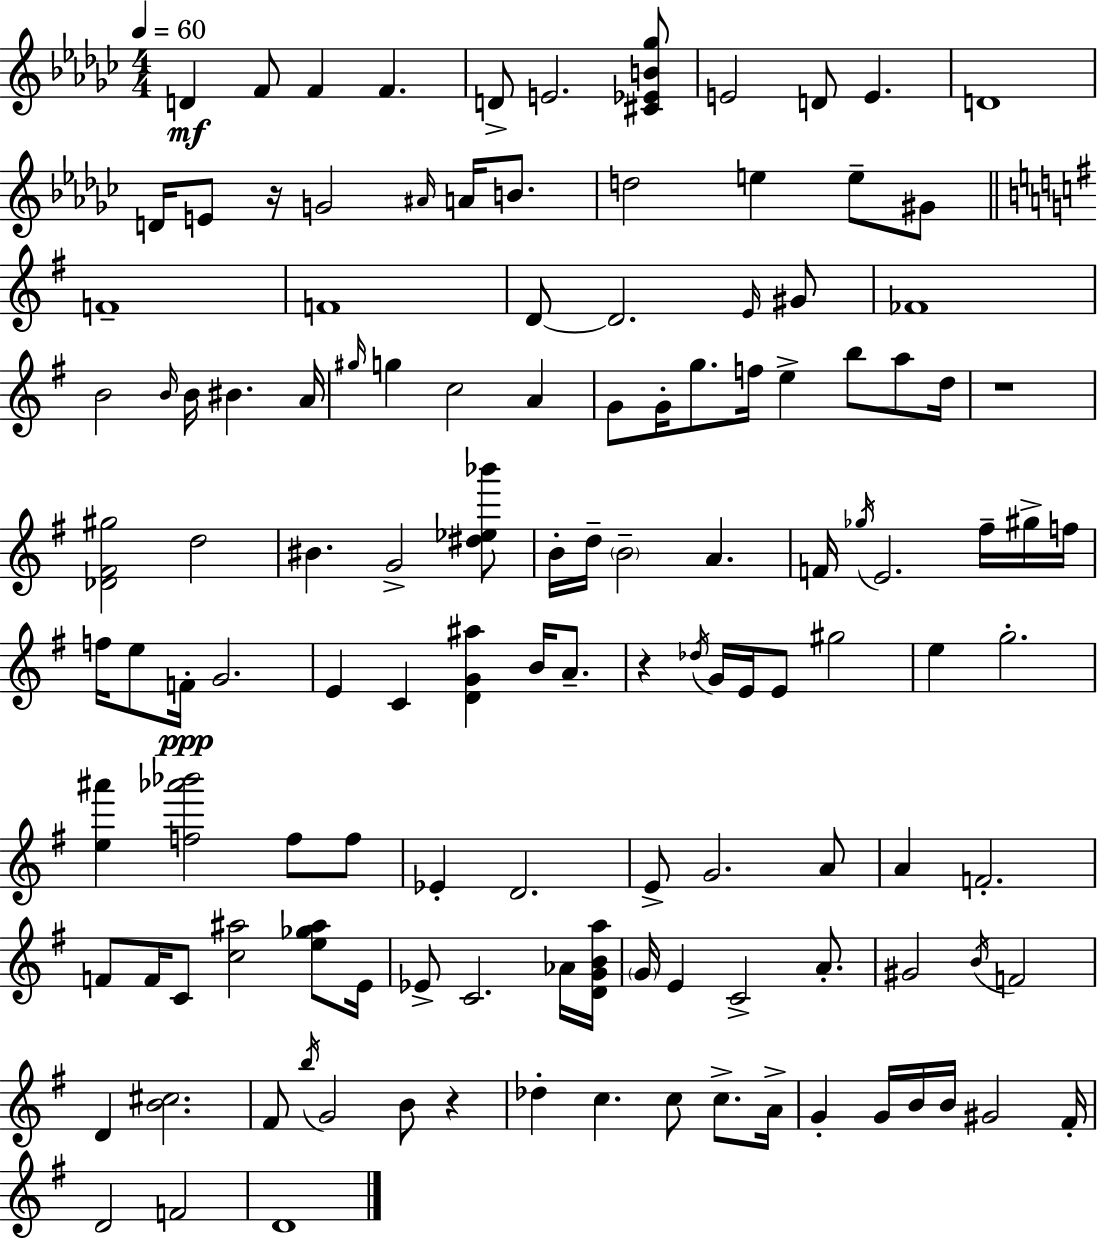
D4/q F4/e F4/q F4/q. D4/e E4/h. [C#4,Eb4,B4,Gb5]/e E4/h D4/e E4/q. D4/w D4/s E4/e R/s G4/h {A#4/s} A4/s B4/e. D5/h E5/q E5/e G#4/e F4/w F4/w D4/e D4/h. {E4/s} G#4/e Fb4/w B4/h {B4/s} B4/s B#4/q. A4/s {G#5/s} G5/q C5/h A4/q G4/e G4/s G5/e. F5/s E5/q B5/e A5/e D5/s R/w [Db4,F#4,G#5]/h D5/h B#4/q. G4/h [D#5,Eb5,Bb6]/e B4/s D5/s B4/h A4/q. F4/s {Gb5/s} E4/h. F#5/s G#5/s F5/s F5/s E5/e F4/s G4/h. E4/q C4/q [D4,G4,A#5]/q B4/s A4/e. R/q {Db5/s} G4/s E4/s E4/e G#5/h E5/q G5/h. [E5,A#6]/q [F5,Ab6,Bb6]/h F5/e F5/e Eb4/q D4/h. E4/e G4/h. A4/e A4/q F4/h. F4/e F4/s C4/e [C5,A#5]/h [E5,Gb5,A#5]/e E4/s Eb4/e C4/h. Ab4/s [D4,G4,B4,A5]/s G4/s E4/q C4/h A4/e. G#4/h {B4/s} F4/h D4/q [B4,C#5]/h. F#4/e {B5/s} G4/h B4/e R/q Db5/q C5/q. C5/e C5/e. A4/s G4/q G4/s B4/s B4/s G#4/h F#4/s D4/h F4/h D4/w